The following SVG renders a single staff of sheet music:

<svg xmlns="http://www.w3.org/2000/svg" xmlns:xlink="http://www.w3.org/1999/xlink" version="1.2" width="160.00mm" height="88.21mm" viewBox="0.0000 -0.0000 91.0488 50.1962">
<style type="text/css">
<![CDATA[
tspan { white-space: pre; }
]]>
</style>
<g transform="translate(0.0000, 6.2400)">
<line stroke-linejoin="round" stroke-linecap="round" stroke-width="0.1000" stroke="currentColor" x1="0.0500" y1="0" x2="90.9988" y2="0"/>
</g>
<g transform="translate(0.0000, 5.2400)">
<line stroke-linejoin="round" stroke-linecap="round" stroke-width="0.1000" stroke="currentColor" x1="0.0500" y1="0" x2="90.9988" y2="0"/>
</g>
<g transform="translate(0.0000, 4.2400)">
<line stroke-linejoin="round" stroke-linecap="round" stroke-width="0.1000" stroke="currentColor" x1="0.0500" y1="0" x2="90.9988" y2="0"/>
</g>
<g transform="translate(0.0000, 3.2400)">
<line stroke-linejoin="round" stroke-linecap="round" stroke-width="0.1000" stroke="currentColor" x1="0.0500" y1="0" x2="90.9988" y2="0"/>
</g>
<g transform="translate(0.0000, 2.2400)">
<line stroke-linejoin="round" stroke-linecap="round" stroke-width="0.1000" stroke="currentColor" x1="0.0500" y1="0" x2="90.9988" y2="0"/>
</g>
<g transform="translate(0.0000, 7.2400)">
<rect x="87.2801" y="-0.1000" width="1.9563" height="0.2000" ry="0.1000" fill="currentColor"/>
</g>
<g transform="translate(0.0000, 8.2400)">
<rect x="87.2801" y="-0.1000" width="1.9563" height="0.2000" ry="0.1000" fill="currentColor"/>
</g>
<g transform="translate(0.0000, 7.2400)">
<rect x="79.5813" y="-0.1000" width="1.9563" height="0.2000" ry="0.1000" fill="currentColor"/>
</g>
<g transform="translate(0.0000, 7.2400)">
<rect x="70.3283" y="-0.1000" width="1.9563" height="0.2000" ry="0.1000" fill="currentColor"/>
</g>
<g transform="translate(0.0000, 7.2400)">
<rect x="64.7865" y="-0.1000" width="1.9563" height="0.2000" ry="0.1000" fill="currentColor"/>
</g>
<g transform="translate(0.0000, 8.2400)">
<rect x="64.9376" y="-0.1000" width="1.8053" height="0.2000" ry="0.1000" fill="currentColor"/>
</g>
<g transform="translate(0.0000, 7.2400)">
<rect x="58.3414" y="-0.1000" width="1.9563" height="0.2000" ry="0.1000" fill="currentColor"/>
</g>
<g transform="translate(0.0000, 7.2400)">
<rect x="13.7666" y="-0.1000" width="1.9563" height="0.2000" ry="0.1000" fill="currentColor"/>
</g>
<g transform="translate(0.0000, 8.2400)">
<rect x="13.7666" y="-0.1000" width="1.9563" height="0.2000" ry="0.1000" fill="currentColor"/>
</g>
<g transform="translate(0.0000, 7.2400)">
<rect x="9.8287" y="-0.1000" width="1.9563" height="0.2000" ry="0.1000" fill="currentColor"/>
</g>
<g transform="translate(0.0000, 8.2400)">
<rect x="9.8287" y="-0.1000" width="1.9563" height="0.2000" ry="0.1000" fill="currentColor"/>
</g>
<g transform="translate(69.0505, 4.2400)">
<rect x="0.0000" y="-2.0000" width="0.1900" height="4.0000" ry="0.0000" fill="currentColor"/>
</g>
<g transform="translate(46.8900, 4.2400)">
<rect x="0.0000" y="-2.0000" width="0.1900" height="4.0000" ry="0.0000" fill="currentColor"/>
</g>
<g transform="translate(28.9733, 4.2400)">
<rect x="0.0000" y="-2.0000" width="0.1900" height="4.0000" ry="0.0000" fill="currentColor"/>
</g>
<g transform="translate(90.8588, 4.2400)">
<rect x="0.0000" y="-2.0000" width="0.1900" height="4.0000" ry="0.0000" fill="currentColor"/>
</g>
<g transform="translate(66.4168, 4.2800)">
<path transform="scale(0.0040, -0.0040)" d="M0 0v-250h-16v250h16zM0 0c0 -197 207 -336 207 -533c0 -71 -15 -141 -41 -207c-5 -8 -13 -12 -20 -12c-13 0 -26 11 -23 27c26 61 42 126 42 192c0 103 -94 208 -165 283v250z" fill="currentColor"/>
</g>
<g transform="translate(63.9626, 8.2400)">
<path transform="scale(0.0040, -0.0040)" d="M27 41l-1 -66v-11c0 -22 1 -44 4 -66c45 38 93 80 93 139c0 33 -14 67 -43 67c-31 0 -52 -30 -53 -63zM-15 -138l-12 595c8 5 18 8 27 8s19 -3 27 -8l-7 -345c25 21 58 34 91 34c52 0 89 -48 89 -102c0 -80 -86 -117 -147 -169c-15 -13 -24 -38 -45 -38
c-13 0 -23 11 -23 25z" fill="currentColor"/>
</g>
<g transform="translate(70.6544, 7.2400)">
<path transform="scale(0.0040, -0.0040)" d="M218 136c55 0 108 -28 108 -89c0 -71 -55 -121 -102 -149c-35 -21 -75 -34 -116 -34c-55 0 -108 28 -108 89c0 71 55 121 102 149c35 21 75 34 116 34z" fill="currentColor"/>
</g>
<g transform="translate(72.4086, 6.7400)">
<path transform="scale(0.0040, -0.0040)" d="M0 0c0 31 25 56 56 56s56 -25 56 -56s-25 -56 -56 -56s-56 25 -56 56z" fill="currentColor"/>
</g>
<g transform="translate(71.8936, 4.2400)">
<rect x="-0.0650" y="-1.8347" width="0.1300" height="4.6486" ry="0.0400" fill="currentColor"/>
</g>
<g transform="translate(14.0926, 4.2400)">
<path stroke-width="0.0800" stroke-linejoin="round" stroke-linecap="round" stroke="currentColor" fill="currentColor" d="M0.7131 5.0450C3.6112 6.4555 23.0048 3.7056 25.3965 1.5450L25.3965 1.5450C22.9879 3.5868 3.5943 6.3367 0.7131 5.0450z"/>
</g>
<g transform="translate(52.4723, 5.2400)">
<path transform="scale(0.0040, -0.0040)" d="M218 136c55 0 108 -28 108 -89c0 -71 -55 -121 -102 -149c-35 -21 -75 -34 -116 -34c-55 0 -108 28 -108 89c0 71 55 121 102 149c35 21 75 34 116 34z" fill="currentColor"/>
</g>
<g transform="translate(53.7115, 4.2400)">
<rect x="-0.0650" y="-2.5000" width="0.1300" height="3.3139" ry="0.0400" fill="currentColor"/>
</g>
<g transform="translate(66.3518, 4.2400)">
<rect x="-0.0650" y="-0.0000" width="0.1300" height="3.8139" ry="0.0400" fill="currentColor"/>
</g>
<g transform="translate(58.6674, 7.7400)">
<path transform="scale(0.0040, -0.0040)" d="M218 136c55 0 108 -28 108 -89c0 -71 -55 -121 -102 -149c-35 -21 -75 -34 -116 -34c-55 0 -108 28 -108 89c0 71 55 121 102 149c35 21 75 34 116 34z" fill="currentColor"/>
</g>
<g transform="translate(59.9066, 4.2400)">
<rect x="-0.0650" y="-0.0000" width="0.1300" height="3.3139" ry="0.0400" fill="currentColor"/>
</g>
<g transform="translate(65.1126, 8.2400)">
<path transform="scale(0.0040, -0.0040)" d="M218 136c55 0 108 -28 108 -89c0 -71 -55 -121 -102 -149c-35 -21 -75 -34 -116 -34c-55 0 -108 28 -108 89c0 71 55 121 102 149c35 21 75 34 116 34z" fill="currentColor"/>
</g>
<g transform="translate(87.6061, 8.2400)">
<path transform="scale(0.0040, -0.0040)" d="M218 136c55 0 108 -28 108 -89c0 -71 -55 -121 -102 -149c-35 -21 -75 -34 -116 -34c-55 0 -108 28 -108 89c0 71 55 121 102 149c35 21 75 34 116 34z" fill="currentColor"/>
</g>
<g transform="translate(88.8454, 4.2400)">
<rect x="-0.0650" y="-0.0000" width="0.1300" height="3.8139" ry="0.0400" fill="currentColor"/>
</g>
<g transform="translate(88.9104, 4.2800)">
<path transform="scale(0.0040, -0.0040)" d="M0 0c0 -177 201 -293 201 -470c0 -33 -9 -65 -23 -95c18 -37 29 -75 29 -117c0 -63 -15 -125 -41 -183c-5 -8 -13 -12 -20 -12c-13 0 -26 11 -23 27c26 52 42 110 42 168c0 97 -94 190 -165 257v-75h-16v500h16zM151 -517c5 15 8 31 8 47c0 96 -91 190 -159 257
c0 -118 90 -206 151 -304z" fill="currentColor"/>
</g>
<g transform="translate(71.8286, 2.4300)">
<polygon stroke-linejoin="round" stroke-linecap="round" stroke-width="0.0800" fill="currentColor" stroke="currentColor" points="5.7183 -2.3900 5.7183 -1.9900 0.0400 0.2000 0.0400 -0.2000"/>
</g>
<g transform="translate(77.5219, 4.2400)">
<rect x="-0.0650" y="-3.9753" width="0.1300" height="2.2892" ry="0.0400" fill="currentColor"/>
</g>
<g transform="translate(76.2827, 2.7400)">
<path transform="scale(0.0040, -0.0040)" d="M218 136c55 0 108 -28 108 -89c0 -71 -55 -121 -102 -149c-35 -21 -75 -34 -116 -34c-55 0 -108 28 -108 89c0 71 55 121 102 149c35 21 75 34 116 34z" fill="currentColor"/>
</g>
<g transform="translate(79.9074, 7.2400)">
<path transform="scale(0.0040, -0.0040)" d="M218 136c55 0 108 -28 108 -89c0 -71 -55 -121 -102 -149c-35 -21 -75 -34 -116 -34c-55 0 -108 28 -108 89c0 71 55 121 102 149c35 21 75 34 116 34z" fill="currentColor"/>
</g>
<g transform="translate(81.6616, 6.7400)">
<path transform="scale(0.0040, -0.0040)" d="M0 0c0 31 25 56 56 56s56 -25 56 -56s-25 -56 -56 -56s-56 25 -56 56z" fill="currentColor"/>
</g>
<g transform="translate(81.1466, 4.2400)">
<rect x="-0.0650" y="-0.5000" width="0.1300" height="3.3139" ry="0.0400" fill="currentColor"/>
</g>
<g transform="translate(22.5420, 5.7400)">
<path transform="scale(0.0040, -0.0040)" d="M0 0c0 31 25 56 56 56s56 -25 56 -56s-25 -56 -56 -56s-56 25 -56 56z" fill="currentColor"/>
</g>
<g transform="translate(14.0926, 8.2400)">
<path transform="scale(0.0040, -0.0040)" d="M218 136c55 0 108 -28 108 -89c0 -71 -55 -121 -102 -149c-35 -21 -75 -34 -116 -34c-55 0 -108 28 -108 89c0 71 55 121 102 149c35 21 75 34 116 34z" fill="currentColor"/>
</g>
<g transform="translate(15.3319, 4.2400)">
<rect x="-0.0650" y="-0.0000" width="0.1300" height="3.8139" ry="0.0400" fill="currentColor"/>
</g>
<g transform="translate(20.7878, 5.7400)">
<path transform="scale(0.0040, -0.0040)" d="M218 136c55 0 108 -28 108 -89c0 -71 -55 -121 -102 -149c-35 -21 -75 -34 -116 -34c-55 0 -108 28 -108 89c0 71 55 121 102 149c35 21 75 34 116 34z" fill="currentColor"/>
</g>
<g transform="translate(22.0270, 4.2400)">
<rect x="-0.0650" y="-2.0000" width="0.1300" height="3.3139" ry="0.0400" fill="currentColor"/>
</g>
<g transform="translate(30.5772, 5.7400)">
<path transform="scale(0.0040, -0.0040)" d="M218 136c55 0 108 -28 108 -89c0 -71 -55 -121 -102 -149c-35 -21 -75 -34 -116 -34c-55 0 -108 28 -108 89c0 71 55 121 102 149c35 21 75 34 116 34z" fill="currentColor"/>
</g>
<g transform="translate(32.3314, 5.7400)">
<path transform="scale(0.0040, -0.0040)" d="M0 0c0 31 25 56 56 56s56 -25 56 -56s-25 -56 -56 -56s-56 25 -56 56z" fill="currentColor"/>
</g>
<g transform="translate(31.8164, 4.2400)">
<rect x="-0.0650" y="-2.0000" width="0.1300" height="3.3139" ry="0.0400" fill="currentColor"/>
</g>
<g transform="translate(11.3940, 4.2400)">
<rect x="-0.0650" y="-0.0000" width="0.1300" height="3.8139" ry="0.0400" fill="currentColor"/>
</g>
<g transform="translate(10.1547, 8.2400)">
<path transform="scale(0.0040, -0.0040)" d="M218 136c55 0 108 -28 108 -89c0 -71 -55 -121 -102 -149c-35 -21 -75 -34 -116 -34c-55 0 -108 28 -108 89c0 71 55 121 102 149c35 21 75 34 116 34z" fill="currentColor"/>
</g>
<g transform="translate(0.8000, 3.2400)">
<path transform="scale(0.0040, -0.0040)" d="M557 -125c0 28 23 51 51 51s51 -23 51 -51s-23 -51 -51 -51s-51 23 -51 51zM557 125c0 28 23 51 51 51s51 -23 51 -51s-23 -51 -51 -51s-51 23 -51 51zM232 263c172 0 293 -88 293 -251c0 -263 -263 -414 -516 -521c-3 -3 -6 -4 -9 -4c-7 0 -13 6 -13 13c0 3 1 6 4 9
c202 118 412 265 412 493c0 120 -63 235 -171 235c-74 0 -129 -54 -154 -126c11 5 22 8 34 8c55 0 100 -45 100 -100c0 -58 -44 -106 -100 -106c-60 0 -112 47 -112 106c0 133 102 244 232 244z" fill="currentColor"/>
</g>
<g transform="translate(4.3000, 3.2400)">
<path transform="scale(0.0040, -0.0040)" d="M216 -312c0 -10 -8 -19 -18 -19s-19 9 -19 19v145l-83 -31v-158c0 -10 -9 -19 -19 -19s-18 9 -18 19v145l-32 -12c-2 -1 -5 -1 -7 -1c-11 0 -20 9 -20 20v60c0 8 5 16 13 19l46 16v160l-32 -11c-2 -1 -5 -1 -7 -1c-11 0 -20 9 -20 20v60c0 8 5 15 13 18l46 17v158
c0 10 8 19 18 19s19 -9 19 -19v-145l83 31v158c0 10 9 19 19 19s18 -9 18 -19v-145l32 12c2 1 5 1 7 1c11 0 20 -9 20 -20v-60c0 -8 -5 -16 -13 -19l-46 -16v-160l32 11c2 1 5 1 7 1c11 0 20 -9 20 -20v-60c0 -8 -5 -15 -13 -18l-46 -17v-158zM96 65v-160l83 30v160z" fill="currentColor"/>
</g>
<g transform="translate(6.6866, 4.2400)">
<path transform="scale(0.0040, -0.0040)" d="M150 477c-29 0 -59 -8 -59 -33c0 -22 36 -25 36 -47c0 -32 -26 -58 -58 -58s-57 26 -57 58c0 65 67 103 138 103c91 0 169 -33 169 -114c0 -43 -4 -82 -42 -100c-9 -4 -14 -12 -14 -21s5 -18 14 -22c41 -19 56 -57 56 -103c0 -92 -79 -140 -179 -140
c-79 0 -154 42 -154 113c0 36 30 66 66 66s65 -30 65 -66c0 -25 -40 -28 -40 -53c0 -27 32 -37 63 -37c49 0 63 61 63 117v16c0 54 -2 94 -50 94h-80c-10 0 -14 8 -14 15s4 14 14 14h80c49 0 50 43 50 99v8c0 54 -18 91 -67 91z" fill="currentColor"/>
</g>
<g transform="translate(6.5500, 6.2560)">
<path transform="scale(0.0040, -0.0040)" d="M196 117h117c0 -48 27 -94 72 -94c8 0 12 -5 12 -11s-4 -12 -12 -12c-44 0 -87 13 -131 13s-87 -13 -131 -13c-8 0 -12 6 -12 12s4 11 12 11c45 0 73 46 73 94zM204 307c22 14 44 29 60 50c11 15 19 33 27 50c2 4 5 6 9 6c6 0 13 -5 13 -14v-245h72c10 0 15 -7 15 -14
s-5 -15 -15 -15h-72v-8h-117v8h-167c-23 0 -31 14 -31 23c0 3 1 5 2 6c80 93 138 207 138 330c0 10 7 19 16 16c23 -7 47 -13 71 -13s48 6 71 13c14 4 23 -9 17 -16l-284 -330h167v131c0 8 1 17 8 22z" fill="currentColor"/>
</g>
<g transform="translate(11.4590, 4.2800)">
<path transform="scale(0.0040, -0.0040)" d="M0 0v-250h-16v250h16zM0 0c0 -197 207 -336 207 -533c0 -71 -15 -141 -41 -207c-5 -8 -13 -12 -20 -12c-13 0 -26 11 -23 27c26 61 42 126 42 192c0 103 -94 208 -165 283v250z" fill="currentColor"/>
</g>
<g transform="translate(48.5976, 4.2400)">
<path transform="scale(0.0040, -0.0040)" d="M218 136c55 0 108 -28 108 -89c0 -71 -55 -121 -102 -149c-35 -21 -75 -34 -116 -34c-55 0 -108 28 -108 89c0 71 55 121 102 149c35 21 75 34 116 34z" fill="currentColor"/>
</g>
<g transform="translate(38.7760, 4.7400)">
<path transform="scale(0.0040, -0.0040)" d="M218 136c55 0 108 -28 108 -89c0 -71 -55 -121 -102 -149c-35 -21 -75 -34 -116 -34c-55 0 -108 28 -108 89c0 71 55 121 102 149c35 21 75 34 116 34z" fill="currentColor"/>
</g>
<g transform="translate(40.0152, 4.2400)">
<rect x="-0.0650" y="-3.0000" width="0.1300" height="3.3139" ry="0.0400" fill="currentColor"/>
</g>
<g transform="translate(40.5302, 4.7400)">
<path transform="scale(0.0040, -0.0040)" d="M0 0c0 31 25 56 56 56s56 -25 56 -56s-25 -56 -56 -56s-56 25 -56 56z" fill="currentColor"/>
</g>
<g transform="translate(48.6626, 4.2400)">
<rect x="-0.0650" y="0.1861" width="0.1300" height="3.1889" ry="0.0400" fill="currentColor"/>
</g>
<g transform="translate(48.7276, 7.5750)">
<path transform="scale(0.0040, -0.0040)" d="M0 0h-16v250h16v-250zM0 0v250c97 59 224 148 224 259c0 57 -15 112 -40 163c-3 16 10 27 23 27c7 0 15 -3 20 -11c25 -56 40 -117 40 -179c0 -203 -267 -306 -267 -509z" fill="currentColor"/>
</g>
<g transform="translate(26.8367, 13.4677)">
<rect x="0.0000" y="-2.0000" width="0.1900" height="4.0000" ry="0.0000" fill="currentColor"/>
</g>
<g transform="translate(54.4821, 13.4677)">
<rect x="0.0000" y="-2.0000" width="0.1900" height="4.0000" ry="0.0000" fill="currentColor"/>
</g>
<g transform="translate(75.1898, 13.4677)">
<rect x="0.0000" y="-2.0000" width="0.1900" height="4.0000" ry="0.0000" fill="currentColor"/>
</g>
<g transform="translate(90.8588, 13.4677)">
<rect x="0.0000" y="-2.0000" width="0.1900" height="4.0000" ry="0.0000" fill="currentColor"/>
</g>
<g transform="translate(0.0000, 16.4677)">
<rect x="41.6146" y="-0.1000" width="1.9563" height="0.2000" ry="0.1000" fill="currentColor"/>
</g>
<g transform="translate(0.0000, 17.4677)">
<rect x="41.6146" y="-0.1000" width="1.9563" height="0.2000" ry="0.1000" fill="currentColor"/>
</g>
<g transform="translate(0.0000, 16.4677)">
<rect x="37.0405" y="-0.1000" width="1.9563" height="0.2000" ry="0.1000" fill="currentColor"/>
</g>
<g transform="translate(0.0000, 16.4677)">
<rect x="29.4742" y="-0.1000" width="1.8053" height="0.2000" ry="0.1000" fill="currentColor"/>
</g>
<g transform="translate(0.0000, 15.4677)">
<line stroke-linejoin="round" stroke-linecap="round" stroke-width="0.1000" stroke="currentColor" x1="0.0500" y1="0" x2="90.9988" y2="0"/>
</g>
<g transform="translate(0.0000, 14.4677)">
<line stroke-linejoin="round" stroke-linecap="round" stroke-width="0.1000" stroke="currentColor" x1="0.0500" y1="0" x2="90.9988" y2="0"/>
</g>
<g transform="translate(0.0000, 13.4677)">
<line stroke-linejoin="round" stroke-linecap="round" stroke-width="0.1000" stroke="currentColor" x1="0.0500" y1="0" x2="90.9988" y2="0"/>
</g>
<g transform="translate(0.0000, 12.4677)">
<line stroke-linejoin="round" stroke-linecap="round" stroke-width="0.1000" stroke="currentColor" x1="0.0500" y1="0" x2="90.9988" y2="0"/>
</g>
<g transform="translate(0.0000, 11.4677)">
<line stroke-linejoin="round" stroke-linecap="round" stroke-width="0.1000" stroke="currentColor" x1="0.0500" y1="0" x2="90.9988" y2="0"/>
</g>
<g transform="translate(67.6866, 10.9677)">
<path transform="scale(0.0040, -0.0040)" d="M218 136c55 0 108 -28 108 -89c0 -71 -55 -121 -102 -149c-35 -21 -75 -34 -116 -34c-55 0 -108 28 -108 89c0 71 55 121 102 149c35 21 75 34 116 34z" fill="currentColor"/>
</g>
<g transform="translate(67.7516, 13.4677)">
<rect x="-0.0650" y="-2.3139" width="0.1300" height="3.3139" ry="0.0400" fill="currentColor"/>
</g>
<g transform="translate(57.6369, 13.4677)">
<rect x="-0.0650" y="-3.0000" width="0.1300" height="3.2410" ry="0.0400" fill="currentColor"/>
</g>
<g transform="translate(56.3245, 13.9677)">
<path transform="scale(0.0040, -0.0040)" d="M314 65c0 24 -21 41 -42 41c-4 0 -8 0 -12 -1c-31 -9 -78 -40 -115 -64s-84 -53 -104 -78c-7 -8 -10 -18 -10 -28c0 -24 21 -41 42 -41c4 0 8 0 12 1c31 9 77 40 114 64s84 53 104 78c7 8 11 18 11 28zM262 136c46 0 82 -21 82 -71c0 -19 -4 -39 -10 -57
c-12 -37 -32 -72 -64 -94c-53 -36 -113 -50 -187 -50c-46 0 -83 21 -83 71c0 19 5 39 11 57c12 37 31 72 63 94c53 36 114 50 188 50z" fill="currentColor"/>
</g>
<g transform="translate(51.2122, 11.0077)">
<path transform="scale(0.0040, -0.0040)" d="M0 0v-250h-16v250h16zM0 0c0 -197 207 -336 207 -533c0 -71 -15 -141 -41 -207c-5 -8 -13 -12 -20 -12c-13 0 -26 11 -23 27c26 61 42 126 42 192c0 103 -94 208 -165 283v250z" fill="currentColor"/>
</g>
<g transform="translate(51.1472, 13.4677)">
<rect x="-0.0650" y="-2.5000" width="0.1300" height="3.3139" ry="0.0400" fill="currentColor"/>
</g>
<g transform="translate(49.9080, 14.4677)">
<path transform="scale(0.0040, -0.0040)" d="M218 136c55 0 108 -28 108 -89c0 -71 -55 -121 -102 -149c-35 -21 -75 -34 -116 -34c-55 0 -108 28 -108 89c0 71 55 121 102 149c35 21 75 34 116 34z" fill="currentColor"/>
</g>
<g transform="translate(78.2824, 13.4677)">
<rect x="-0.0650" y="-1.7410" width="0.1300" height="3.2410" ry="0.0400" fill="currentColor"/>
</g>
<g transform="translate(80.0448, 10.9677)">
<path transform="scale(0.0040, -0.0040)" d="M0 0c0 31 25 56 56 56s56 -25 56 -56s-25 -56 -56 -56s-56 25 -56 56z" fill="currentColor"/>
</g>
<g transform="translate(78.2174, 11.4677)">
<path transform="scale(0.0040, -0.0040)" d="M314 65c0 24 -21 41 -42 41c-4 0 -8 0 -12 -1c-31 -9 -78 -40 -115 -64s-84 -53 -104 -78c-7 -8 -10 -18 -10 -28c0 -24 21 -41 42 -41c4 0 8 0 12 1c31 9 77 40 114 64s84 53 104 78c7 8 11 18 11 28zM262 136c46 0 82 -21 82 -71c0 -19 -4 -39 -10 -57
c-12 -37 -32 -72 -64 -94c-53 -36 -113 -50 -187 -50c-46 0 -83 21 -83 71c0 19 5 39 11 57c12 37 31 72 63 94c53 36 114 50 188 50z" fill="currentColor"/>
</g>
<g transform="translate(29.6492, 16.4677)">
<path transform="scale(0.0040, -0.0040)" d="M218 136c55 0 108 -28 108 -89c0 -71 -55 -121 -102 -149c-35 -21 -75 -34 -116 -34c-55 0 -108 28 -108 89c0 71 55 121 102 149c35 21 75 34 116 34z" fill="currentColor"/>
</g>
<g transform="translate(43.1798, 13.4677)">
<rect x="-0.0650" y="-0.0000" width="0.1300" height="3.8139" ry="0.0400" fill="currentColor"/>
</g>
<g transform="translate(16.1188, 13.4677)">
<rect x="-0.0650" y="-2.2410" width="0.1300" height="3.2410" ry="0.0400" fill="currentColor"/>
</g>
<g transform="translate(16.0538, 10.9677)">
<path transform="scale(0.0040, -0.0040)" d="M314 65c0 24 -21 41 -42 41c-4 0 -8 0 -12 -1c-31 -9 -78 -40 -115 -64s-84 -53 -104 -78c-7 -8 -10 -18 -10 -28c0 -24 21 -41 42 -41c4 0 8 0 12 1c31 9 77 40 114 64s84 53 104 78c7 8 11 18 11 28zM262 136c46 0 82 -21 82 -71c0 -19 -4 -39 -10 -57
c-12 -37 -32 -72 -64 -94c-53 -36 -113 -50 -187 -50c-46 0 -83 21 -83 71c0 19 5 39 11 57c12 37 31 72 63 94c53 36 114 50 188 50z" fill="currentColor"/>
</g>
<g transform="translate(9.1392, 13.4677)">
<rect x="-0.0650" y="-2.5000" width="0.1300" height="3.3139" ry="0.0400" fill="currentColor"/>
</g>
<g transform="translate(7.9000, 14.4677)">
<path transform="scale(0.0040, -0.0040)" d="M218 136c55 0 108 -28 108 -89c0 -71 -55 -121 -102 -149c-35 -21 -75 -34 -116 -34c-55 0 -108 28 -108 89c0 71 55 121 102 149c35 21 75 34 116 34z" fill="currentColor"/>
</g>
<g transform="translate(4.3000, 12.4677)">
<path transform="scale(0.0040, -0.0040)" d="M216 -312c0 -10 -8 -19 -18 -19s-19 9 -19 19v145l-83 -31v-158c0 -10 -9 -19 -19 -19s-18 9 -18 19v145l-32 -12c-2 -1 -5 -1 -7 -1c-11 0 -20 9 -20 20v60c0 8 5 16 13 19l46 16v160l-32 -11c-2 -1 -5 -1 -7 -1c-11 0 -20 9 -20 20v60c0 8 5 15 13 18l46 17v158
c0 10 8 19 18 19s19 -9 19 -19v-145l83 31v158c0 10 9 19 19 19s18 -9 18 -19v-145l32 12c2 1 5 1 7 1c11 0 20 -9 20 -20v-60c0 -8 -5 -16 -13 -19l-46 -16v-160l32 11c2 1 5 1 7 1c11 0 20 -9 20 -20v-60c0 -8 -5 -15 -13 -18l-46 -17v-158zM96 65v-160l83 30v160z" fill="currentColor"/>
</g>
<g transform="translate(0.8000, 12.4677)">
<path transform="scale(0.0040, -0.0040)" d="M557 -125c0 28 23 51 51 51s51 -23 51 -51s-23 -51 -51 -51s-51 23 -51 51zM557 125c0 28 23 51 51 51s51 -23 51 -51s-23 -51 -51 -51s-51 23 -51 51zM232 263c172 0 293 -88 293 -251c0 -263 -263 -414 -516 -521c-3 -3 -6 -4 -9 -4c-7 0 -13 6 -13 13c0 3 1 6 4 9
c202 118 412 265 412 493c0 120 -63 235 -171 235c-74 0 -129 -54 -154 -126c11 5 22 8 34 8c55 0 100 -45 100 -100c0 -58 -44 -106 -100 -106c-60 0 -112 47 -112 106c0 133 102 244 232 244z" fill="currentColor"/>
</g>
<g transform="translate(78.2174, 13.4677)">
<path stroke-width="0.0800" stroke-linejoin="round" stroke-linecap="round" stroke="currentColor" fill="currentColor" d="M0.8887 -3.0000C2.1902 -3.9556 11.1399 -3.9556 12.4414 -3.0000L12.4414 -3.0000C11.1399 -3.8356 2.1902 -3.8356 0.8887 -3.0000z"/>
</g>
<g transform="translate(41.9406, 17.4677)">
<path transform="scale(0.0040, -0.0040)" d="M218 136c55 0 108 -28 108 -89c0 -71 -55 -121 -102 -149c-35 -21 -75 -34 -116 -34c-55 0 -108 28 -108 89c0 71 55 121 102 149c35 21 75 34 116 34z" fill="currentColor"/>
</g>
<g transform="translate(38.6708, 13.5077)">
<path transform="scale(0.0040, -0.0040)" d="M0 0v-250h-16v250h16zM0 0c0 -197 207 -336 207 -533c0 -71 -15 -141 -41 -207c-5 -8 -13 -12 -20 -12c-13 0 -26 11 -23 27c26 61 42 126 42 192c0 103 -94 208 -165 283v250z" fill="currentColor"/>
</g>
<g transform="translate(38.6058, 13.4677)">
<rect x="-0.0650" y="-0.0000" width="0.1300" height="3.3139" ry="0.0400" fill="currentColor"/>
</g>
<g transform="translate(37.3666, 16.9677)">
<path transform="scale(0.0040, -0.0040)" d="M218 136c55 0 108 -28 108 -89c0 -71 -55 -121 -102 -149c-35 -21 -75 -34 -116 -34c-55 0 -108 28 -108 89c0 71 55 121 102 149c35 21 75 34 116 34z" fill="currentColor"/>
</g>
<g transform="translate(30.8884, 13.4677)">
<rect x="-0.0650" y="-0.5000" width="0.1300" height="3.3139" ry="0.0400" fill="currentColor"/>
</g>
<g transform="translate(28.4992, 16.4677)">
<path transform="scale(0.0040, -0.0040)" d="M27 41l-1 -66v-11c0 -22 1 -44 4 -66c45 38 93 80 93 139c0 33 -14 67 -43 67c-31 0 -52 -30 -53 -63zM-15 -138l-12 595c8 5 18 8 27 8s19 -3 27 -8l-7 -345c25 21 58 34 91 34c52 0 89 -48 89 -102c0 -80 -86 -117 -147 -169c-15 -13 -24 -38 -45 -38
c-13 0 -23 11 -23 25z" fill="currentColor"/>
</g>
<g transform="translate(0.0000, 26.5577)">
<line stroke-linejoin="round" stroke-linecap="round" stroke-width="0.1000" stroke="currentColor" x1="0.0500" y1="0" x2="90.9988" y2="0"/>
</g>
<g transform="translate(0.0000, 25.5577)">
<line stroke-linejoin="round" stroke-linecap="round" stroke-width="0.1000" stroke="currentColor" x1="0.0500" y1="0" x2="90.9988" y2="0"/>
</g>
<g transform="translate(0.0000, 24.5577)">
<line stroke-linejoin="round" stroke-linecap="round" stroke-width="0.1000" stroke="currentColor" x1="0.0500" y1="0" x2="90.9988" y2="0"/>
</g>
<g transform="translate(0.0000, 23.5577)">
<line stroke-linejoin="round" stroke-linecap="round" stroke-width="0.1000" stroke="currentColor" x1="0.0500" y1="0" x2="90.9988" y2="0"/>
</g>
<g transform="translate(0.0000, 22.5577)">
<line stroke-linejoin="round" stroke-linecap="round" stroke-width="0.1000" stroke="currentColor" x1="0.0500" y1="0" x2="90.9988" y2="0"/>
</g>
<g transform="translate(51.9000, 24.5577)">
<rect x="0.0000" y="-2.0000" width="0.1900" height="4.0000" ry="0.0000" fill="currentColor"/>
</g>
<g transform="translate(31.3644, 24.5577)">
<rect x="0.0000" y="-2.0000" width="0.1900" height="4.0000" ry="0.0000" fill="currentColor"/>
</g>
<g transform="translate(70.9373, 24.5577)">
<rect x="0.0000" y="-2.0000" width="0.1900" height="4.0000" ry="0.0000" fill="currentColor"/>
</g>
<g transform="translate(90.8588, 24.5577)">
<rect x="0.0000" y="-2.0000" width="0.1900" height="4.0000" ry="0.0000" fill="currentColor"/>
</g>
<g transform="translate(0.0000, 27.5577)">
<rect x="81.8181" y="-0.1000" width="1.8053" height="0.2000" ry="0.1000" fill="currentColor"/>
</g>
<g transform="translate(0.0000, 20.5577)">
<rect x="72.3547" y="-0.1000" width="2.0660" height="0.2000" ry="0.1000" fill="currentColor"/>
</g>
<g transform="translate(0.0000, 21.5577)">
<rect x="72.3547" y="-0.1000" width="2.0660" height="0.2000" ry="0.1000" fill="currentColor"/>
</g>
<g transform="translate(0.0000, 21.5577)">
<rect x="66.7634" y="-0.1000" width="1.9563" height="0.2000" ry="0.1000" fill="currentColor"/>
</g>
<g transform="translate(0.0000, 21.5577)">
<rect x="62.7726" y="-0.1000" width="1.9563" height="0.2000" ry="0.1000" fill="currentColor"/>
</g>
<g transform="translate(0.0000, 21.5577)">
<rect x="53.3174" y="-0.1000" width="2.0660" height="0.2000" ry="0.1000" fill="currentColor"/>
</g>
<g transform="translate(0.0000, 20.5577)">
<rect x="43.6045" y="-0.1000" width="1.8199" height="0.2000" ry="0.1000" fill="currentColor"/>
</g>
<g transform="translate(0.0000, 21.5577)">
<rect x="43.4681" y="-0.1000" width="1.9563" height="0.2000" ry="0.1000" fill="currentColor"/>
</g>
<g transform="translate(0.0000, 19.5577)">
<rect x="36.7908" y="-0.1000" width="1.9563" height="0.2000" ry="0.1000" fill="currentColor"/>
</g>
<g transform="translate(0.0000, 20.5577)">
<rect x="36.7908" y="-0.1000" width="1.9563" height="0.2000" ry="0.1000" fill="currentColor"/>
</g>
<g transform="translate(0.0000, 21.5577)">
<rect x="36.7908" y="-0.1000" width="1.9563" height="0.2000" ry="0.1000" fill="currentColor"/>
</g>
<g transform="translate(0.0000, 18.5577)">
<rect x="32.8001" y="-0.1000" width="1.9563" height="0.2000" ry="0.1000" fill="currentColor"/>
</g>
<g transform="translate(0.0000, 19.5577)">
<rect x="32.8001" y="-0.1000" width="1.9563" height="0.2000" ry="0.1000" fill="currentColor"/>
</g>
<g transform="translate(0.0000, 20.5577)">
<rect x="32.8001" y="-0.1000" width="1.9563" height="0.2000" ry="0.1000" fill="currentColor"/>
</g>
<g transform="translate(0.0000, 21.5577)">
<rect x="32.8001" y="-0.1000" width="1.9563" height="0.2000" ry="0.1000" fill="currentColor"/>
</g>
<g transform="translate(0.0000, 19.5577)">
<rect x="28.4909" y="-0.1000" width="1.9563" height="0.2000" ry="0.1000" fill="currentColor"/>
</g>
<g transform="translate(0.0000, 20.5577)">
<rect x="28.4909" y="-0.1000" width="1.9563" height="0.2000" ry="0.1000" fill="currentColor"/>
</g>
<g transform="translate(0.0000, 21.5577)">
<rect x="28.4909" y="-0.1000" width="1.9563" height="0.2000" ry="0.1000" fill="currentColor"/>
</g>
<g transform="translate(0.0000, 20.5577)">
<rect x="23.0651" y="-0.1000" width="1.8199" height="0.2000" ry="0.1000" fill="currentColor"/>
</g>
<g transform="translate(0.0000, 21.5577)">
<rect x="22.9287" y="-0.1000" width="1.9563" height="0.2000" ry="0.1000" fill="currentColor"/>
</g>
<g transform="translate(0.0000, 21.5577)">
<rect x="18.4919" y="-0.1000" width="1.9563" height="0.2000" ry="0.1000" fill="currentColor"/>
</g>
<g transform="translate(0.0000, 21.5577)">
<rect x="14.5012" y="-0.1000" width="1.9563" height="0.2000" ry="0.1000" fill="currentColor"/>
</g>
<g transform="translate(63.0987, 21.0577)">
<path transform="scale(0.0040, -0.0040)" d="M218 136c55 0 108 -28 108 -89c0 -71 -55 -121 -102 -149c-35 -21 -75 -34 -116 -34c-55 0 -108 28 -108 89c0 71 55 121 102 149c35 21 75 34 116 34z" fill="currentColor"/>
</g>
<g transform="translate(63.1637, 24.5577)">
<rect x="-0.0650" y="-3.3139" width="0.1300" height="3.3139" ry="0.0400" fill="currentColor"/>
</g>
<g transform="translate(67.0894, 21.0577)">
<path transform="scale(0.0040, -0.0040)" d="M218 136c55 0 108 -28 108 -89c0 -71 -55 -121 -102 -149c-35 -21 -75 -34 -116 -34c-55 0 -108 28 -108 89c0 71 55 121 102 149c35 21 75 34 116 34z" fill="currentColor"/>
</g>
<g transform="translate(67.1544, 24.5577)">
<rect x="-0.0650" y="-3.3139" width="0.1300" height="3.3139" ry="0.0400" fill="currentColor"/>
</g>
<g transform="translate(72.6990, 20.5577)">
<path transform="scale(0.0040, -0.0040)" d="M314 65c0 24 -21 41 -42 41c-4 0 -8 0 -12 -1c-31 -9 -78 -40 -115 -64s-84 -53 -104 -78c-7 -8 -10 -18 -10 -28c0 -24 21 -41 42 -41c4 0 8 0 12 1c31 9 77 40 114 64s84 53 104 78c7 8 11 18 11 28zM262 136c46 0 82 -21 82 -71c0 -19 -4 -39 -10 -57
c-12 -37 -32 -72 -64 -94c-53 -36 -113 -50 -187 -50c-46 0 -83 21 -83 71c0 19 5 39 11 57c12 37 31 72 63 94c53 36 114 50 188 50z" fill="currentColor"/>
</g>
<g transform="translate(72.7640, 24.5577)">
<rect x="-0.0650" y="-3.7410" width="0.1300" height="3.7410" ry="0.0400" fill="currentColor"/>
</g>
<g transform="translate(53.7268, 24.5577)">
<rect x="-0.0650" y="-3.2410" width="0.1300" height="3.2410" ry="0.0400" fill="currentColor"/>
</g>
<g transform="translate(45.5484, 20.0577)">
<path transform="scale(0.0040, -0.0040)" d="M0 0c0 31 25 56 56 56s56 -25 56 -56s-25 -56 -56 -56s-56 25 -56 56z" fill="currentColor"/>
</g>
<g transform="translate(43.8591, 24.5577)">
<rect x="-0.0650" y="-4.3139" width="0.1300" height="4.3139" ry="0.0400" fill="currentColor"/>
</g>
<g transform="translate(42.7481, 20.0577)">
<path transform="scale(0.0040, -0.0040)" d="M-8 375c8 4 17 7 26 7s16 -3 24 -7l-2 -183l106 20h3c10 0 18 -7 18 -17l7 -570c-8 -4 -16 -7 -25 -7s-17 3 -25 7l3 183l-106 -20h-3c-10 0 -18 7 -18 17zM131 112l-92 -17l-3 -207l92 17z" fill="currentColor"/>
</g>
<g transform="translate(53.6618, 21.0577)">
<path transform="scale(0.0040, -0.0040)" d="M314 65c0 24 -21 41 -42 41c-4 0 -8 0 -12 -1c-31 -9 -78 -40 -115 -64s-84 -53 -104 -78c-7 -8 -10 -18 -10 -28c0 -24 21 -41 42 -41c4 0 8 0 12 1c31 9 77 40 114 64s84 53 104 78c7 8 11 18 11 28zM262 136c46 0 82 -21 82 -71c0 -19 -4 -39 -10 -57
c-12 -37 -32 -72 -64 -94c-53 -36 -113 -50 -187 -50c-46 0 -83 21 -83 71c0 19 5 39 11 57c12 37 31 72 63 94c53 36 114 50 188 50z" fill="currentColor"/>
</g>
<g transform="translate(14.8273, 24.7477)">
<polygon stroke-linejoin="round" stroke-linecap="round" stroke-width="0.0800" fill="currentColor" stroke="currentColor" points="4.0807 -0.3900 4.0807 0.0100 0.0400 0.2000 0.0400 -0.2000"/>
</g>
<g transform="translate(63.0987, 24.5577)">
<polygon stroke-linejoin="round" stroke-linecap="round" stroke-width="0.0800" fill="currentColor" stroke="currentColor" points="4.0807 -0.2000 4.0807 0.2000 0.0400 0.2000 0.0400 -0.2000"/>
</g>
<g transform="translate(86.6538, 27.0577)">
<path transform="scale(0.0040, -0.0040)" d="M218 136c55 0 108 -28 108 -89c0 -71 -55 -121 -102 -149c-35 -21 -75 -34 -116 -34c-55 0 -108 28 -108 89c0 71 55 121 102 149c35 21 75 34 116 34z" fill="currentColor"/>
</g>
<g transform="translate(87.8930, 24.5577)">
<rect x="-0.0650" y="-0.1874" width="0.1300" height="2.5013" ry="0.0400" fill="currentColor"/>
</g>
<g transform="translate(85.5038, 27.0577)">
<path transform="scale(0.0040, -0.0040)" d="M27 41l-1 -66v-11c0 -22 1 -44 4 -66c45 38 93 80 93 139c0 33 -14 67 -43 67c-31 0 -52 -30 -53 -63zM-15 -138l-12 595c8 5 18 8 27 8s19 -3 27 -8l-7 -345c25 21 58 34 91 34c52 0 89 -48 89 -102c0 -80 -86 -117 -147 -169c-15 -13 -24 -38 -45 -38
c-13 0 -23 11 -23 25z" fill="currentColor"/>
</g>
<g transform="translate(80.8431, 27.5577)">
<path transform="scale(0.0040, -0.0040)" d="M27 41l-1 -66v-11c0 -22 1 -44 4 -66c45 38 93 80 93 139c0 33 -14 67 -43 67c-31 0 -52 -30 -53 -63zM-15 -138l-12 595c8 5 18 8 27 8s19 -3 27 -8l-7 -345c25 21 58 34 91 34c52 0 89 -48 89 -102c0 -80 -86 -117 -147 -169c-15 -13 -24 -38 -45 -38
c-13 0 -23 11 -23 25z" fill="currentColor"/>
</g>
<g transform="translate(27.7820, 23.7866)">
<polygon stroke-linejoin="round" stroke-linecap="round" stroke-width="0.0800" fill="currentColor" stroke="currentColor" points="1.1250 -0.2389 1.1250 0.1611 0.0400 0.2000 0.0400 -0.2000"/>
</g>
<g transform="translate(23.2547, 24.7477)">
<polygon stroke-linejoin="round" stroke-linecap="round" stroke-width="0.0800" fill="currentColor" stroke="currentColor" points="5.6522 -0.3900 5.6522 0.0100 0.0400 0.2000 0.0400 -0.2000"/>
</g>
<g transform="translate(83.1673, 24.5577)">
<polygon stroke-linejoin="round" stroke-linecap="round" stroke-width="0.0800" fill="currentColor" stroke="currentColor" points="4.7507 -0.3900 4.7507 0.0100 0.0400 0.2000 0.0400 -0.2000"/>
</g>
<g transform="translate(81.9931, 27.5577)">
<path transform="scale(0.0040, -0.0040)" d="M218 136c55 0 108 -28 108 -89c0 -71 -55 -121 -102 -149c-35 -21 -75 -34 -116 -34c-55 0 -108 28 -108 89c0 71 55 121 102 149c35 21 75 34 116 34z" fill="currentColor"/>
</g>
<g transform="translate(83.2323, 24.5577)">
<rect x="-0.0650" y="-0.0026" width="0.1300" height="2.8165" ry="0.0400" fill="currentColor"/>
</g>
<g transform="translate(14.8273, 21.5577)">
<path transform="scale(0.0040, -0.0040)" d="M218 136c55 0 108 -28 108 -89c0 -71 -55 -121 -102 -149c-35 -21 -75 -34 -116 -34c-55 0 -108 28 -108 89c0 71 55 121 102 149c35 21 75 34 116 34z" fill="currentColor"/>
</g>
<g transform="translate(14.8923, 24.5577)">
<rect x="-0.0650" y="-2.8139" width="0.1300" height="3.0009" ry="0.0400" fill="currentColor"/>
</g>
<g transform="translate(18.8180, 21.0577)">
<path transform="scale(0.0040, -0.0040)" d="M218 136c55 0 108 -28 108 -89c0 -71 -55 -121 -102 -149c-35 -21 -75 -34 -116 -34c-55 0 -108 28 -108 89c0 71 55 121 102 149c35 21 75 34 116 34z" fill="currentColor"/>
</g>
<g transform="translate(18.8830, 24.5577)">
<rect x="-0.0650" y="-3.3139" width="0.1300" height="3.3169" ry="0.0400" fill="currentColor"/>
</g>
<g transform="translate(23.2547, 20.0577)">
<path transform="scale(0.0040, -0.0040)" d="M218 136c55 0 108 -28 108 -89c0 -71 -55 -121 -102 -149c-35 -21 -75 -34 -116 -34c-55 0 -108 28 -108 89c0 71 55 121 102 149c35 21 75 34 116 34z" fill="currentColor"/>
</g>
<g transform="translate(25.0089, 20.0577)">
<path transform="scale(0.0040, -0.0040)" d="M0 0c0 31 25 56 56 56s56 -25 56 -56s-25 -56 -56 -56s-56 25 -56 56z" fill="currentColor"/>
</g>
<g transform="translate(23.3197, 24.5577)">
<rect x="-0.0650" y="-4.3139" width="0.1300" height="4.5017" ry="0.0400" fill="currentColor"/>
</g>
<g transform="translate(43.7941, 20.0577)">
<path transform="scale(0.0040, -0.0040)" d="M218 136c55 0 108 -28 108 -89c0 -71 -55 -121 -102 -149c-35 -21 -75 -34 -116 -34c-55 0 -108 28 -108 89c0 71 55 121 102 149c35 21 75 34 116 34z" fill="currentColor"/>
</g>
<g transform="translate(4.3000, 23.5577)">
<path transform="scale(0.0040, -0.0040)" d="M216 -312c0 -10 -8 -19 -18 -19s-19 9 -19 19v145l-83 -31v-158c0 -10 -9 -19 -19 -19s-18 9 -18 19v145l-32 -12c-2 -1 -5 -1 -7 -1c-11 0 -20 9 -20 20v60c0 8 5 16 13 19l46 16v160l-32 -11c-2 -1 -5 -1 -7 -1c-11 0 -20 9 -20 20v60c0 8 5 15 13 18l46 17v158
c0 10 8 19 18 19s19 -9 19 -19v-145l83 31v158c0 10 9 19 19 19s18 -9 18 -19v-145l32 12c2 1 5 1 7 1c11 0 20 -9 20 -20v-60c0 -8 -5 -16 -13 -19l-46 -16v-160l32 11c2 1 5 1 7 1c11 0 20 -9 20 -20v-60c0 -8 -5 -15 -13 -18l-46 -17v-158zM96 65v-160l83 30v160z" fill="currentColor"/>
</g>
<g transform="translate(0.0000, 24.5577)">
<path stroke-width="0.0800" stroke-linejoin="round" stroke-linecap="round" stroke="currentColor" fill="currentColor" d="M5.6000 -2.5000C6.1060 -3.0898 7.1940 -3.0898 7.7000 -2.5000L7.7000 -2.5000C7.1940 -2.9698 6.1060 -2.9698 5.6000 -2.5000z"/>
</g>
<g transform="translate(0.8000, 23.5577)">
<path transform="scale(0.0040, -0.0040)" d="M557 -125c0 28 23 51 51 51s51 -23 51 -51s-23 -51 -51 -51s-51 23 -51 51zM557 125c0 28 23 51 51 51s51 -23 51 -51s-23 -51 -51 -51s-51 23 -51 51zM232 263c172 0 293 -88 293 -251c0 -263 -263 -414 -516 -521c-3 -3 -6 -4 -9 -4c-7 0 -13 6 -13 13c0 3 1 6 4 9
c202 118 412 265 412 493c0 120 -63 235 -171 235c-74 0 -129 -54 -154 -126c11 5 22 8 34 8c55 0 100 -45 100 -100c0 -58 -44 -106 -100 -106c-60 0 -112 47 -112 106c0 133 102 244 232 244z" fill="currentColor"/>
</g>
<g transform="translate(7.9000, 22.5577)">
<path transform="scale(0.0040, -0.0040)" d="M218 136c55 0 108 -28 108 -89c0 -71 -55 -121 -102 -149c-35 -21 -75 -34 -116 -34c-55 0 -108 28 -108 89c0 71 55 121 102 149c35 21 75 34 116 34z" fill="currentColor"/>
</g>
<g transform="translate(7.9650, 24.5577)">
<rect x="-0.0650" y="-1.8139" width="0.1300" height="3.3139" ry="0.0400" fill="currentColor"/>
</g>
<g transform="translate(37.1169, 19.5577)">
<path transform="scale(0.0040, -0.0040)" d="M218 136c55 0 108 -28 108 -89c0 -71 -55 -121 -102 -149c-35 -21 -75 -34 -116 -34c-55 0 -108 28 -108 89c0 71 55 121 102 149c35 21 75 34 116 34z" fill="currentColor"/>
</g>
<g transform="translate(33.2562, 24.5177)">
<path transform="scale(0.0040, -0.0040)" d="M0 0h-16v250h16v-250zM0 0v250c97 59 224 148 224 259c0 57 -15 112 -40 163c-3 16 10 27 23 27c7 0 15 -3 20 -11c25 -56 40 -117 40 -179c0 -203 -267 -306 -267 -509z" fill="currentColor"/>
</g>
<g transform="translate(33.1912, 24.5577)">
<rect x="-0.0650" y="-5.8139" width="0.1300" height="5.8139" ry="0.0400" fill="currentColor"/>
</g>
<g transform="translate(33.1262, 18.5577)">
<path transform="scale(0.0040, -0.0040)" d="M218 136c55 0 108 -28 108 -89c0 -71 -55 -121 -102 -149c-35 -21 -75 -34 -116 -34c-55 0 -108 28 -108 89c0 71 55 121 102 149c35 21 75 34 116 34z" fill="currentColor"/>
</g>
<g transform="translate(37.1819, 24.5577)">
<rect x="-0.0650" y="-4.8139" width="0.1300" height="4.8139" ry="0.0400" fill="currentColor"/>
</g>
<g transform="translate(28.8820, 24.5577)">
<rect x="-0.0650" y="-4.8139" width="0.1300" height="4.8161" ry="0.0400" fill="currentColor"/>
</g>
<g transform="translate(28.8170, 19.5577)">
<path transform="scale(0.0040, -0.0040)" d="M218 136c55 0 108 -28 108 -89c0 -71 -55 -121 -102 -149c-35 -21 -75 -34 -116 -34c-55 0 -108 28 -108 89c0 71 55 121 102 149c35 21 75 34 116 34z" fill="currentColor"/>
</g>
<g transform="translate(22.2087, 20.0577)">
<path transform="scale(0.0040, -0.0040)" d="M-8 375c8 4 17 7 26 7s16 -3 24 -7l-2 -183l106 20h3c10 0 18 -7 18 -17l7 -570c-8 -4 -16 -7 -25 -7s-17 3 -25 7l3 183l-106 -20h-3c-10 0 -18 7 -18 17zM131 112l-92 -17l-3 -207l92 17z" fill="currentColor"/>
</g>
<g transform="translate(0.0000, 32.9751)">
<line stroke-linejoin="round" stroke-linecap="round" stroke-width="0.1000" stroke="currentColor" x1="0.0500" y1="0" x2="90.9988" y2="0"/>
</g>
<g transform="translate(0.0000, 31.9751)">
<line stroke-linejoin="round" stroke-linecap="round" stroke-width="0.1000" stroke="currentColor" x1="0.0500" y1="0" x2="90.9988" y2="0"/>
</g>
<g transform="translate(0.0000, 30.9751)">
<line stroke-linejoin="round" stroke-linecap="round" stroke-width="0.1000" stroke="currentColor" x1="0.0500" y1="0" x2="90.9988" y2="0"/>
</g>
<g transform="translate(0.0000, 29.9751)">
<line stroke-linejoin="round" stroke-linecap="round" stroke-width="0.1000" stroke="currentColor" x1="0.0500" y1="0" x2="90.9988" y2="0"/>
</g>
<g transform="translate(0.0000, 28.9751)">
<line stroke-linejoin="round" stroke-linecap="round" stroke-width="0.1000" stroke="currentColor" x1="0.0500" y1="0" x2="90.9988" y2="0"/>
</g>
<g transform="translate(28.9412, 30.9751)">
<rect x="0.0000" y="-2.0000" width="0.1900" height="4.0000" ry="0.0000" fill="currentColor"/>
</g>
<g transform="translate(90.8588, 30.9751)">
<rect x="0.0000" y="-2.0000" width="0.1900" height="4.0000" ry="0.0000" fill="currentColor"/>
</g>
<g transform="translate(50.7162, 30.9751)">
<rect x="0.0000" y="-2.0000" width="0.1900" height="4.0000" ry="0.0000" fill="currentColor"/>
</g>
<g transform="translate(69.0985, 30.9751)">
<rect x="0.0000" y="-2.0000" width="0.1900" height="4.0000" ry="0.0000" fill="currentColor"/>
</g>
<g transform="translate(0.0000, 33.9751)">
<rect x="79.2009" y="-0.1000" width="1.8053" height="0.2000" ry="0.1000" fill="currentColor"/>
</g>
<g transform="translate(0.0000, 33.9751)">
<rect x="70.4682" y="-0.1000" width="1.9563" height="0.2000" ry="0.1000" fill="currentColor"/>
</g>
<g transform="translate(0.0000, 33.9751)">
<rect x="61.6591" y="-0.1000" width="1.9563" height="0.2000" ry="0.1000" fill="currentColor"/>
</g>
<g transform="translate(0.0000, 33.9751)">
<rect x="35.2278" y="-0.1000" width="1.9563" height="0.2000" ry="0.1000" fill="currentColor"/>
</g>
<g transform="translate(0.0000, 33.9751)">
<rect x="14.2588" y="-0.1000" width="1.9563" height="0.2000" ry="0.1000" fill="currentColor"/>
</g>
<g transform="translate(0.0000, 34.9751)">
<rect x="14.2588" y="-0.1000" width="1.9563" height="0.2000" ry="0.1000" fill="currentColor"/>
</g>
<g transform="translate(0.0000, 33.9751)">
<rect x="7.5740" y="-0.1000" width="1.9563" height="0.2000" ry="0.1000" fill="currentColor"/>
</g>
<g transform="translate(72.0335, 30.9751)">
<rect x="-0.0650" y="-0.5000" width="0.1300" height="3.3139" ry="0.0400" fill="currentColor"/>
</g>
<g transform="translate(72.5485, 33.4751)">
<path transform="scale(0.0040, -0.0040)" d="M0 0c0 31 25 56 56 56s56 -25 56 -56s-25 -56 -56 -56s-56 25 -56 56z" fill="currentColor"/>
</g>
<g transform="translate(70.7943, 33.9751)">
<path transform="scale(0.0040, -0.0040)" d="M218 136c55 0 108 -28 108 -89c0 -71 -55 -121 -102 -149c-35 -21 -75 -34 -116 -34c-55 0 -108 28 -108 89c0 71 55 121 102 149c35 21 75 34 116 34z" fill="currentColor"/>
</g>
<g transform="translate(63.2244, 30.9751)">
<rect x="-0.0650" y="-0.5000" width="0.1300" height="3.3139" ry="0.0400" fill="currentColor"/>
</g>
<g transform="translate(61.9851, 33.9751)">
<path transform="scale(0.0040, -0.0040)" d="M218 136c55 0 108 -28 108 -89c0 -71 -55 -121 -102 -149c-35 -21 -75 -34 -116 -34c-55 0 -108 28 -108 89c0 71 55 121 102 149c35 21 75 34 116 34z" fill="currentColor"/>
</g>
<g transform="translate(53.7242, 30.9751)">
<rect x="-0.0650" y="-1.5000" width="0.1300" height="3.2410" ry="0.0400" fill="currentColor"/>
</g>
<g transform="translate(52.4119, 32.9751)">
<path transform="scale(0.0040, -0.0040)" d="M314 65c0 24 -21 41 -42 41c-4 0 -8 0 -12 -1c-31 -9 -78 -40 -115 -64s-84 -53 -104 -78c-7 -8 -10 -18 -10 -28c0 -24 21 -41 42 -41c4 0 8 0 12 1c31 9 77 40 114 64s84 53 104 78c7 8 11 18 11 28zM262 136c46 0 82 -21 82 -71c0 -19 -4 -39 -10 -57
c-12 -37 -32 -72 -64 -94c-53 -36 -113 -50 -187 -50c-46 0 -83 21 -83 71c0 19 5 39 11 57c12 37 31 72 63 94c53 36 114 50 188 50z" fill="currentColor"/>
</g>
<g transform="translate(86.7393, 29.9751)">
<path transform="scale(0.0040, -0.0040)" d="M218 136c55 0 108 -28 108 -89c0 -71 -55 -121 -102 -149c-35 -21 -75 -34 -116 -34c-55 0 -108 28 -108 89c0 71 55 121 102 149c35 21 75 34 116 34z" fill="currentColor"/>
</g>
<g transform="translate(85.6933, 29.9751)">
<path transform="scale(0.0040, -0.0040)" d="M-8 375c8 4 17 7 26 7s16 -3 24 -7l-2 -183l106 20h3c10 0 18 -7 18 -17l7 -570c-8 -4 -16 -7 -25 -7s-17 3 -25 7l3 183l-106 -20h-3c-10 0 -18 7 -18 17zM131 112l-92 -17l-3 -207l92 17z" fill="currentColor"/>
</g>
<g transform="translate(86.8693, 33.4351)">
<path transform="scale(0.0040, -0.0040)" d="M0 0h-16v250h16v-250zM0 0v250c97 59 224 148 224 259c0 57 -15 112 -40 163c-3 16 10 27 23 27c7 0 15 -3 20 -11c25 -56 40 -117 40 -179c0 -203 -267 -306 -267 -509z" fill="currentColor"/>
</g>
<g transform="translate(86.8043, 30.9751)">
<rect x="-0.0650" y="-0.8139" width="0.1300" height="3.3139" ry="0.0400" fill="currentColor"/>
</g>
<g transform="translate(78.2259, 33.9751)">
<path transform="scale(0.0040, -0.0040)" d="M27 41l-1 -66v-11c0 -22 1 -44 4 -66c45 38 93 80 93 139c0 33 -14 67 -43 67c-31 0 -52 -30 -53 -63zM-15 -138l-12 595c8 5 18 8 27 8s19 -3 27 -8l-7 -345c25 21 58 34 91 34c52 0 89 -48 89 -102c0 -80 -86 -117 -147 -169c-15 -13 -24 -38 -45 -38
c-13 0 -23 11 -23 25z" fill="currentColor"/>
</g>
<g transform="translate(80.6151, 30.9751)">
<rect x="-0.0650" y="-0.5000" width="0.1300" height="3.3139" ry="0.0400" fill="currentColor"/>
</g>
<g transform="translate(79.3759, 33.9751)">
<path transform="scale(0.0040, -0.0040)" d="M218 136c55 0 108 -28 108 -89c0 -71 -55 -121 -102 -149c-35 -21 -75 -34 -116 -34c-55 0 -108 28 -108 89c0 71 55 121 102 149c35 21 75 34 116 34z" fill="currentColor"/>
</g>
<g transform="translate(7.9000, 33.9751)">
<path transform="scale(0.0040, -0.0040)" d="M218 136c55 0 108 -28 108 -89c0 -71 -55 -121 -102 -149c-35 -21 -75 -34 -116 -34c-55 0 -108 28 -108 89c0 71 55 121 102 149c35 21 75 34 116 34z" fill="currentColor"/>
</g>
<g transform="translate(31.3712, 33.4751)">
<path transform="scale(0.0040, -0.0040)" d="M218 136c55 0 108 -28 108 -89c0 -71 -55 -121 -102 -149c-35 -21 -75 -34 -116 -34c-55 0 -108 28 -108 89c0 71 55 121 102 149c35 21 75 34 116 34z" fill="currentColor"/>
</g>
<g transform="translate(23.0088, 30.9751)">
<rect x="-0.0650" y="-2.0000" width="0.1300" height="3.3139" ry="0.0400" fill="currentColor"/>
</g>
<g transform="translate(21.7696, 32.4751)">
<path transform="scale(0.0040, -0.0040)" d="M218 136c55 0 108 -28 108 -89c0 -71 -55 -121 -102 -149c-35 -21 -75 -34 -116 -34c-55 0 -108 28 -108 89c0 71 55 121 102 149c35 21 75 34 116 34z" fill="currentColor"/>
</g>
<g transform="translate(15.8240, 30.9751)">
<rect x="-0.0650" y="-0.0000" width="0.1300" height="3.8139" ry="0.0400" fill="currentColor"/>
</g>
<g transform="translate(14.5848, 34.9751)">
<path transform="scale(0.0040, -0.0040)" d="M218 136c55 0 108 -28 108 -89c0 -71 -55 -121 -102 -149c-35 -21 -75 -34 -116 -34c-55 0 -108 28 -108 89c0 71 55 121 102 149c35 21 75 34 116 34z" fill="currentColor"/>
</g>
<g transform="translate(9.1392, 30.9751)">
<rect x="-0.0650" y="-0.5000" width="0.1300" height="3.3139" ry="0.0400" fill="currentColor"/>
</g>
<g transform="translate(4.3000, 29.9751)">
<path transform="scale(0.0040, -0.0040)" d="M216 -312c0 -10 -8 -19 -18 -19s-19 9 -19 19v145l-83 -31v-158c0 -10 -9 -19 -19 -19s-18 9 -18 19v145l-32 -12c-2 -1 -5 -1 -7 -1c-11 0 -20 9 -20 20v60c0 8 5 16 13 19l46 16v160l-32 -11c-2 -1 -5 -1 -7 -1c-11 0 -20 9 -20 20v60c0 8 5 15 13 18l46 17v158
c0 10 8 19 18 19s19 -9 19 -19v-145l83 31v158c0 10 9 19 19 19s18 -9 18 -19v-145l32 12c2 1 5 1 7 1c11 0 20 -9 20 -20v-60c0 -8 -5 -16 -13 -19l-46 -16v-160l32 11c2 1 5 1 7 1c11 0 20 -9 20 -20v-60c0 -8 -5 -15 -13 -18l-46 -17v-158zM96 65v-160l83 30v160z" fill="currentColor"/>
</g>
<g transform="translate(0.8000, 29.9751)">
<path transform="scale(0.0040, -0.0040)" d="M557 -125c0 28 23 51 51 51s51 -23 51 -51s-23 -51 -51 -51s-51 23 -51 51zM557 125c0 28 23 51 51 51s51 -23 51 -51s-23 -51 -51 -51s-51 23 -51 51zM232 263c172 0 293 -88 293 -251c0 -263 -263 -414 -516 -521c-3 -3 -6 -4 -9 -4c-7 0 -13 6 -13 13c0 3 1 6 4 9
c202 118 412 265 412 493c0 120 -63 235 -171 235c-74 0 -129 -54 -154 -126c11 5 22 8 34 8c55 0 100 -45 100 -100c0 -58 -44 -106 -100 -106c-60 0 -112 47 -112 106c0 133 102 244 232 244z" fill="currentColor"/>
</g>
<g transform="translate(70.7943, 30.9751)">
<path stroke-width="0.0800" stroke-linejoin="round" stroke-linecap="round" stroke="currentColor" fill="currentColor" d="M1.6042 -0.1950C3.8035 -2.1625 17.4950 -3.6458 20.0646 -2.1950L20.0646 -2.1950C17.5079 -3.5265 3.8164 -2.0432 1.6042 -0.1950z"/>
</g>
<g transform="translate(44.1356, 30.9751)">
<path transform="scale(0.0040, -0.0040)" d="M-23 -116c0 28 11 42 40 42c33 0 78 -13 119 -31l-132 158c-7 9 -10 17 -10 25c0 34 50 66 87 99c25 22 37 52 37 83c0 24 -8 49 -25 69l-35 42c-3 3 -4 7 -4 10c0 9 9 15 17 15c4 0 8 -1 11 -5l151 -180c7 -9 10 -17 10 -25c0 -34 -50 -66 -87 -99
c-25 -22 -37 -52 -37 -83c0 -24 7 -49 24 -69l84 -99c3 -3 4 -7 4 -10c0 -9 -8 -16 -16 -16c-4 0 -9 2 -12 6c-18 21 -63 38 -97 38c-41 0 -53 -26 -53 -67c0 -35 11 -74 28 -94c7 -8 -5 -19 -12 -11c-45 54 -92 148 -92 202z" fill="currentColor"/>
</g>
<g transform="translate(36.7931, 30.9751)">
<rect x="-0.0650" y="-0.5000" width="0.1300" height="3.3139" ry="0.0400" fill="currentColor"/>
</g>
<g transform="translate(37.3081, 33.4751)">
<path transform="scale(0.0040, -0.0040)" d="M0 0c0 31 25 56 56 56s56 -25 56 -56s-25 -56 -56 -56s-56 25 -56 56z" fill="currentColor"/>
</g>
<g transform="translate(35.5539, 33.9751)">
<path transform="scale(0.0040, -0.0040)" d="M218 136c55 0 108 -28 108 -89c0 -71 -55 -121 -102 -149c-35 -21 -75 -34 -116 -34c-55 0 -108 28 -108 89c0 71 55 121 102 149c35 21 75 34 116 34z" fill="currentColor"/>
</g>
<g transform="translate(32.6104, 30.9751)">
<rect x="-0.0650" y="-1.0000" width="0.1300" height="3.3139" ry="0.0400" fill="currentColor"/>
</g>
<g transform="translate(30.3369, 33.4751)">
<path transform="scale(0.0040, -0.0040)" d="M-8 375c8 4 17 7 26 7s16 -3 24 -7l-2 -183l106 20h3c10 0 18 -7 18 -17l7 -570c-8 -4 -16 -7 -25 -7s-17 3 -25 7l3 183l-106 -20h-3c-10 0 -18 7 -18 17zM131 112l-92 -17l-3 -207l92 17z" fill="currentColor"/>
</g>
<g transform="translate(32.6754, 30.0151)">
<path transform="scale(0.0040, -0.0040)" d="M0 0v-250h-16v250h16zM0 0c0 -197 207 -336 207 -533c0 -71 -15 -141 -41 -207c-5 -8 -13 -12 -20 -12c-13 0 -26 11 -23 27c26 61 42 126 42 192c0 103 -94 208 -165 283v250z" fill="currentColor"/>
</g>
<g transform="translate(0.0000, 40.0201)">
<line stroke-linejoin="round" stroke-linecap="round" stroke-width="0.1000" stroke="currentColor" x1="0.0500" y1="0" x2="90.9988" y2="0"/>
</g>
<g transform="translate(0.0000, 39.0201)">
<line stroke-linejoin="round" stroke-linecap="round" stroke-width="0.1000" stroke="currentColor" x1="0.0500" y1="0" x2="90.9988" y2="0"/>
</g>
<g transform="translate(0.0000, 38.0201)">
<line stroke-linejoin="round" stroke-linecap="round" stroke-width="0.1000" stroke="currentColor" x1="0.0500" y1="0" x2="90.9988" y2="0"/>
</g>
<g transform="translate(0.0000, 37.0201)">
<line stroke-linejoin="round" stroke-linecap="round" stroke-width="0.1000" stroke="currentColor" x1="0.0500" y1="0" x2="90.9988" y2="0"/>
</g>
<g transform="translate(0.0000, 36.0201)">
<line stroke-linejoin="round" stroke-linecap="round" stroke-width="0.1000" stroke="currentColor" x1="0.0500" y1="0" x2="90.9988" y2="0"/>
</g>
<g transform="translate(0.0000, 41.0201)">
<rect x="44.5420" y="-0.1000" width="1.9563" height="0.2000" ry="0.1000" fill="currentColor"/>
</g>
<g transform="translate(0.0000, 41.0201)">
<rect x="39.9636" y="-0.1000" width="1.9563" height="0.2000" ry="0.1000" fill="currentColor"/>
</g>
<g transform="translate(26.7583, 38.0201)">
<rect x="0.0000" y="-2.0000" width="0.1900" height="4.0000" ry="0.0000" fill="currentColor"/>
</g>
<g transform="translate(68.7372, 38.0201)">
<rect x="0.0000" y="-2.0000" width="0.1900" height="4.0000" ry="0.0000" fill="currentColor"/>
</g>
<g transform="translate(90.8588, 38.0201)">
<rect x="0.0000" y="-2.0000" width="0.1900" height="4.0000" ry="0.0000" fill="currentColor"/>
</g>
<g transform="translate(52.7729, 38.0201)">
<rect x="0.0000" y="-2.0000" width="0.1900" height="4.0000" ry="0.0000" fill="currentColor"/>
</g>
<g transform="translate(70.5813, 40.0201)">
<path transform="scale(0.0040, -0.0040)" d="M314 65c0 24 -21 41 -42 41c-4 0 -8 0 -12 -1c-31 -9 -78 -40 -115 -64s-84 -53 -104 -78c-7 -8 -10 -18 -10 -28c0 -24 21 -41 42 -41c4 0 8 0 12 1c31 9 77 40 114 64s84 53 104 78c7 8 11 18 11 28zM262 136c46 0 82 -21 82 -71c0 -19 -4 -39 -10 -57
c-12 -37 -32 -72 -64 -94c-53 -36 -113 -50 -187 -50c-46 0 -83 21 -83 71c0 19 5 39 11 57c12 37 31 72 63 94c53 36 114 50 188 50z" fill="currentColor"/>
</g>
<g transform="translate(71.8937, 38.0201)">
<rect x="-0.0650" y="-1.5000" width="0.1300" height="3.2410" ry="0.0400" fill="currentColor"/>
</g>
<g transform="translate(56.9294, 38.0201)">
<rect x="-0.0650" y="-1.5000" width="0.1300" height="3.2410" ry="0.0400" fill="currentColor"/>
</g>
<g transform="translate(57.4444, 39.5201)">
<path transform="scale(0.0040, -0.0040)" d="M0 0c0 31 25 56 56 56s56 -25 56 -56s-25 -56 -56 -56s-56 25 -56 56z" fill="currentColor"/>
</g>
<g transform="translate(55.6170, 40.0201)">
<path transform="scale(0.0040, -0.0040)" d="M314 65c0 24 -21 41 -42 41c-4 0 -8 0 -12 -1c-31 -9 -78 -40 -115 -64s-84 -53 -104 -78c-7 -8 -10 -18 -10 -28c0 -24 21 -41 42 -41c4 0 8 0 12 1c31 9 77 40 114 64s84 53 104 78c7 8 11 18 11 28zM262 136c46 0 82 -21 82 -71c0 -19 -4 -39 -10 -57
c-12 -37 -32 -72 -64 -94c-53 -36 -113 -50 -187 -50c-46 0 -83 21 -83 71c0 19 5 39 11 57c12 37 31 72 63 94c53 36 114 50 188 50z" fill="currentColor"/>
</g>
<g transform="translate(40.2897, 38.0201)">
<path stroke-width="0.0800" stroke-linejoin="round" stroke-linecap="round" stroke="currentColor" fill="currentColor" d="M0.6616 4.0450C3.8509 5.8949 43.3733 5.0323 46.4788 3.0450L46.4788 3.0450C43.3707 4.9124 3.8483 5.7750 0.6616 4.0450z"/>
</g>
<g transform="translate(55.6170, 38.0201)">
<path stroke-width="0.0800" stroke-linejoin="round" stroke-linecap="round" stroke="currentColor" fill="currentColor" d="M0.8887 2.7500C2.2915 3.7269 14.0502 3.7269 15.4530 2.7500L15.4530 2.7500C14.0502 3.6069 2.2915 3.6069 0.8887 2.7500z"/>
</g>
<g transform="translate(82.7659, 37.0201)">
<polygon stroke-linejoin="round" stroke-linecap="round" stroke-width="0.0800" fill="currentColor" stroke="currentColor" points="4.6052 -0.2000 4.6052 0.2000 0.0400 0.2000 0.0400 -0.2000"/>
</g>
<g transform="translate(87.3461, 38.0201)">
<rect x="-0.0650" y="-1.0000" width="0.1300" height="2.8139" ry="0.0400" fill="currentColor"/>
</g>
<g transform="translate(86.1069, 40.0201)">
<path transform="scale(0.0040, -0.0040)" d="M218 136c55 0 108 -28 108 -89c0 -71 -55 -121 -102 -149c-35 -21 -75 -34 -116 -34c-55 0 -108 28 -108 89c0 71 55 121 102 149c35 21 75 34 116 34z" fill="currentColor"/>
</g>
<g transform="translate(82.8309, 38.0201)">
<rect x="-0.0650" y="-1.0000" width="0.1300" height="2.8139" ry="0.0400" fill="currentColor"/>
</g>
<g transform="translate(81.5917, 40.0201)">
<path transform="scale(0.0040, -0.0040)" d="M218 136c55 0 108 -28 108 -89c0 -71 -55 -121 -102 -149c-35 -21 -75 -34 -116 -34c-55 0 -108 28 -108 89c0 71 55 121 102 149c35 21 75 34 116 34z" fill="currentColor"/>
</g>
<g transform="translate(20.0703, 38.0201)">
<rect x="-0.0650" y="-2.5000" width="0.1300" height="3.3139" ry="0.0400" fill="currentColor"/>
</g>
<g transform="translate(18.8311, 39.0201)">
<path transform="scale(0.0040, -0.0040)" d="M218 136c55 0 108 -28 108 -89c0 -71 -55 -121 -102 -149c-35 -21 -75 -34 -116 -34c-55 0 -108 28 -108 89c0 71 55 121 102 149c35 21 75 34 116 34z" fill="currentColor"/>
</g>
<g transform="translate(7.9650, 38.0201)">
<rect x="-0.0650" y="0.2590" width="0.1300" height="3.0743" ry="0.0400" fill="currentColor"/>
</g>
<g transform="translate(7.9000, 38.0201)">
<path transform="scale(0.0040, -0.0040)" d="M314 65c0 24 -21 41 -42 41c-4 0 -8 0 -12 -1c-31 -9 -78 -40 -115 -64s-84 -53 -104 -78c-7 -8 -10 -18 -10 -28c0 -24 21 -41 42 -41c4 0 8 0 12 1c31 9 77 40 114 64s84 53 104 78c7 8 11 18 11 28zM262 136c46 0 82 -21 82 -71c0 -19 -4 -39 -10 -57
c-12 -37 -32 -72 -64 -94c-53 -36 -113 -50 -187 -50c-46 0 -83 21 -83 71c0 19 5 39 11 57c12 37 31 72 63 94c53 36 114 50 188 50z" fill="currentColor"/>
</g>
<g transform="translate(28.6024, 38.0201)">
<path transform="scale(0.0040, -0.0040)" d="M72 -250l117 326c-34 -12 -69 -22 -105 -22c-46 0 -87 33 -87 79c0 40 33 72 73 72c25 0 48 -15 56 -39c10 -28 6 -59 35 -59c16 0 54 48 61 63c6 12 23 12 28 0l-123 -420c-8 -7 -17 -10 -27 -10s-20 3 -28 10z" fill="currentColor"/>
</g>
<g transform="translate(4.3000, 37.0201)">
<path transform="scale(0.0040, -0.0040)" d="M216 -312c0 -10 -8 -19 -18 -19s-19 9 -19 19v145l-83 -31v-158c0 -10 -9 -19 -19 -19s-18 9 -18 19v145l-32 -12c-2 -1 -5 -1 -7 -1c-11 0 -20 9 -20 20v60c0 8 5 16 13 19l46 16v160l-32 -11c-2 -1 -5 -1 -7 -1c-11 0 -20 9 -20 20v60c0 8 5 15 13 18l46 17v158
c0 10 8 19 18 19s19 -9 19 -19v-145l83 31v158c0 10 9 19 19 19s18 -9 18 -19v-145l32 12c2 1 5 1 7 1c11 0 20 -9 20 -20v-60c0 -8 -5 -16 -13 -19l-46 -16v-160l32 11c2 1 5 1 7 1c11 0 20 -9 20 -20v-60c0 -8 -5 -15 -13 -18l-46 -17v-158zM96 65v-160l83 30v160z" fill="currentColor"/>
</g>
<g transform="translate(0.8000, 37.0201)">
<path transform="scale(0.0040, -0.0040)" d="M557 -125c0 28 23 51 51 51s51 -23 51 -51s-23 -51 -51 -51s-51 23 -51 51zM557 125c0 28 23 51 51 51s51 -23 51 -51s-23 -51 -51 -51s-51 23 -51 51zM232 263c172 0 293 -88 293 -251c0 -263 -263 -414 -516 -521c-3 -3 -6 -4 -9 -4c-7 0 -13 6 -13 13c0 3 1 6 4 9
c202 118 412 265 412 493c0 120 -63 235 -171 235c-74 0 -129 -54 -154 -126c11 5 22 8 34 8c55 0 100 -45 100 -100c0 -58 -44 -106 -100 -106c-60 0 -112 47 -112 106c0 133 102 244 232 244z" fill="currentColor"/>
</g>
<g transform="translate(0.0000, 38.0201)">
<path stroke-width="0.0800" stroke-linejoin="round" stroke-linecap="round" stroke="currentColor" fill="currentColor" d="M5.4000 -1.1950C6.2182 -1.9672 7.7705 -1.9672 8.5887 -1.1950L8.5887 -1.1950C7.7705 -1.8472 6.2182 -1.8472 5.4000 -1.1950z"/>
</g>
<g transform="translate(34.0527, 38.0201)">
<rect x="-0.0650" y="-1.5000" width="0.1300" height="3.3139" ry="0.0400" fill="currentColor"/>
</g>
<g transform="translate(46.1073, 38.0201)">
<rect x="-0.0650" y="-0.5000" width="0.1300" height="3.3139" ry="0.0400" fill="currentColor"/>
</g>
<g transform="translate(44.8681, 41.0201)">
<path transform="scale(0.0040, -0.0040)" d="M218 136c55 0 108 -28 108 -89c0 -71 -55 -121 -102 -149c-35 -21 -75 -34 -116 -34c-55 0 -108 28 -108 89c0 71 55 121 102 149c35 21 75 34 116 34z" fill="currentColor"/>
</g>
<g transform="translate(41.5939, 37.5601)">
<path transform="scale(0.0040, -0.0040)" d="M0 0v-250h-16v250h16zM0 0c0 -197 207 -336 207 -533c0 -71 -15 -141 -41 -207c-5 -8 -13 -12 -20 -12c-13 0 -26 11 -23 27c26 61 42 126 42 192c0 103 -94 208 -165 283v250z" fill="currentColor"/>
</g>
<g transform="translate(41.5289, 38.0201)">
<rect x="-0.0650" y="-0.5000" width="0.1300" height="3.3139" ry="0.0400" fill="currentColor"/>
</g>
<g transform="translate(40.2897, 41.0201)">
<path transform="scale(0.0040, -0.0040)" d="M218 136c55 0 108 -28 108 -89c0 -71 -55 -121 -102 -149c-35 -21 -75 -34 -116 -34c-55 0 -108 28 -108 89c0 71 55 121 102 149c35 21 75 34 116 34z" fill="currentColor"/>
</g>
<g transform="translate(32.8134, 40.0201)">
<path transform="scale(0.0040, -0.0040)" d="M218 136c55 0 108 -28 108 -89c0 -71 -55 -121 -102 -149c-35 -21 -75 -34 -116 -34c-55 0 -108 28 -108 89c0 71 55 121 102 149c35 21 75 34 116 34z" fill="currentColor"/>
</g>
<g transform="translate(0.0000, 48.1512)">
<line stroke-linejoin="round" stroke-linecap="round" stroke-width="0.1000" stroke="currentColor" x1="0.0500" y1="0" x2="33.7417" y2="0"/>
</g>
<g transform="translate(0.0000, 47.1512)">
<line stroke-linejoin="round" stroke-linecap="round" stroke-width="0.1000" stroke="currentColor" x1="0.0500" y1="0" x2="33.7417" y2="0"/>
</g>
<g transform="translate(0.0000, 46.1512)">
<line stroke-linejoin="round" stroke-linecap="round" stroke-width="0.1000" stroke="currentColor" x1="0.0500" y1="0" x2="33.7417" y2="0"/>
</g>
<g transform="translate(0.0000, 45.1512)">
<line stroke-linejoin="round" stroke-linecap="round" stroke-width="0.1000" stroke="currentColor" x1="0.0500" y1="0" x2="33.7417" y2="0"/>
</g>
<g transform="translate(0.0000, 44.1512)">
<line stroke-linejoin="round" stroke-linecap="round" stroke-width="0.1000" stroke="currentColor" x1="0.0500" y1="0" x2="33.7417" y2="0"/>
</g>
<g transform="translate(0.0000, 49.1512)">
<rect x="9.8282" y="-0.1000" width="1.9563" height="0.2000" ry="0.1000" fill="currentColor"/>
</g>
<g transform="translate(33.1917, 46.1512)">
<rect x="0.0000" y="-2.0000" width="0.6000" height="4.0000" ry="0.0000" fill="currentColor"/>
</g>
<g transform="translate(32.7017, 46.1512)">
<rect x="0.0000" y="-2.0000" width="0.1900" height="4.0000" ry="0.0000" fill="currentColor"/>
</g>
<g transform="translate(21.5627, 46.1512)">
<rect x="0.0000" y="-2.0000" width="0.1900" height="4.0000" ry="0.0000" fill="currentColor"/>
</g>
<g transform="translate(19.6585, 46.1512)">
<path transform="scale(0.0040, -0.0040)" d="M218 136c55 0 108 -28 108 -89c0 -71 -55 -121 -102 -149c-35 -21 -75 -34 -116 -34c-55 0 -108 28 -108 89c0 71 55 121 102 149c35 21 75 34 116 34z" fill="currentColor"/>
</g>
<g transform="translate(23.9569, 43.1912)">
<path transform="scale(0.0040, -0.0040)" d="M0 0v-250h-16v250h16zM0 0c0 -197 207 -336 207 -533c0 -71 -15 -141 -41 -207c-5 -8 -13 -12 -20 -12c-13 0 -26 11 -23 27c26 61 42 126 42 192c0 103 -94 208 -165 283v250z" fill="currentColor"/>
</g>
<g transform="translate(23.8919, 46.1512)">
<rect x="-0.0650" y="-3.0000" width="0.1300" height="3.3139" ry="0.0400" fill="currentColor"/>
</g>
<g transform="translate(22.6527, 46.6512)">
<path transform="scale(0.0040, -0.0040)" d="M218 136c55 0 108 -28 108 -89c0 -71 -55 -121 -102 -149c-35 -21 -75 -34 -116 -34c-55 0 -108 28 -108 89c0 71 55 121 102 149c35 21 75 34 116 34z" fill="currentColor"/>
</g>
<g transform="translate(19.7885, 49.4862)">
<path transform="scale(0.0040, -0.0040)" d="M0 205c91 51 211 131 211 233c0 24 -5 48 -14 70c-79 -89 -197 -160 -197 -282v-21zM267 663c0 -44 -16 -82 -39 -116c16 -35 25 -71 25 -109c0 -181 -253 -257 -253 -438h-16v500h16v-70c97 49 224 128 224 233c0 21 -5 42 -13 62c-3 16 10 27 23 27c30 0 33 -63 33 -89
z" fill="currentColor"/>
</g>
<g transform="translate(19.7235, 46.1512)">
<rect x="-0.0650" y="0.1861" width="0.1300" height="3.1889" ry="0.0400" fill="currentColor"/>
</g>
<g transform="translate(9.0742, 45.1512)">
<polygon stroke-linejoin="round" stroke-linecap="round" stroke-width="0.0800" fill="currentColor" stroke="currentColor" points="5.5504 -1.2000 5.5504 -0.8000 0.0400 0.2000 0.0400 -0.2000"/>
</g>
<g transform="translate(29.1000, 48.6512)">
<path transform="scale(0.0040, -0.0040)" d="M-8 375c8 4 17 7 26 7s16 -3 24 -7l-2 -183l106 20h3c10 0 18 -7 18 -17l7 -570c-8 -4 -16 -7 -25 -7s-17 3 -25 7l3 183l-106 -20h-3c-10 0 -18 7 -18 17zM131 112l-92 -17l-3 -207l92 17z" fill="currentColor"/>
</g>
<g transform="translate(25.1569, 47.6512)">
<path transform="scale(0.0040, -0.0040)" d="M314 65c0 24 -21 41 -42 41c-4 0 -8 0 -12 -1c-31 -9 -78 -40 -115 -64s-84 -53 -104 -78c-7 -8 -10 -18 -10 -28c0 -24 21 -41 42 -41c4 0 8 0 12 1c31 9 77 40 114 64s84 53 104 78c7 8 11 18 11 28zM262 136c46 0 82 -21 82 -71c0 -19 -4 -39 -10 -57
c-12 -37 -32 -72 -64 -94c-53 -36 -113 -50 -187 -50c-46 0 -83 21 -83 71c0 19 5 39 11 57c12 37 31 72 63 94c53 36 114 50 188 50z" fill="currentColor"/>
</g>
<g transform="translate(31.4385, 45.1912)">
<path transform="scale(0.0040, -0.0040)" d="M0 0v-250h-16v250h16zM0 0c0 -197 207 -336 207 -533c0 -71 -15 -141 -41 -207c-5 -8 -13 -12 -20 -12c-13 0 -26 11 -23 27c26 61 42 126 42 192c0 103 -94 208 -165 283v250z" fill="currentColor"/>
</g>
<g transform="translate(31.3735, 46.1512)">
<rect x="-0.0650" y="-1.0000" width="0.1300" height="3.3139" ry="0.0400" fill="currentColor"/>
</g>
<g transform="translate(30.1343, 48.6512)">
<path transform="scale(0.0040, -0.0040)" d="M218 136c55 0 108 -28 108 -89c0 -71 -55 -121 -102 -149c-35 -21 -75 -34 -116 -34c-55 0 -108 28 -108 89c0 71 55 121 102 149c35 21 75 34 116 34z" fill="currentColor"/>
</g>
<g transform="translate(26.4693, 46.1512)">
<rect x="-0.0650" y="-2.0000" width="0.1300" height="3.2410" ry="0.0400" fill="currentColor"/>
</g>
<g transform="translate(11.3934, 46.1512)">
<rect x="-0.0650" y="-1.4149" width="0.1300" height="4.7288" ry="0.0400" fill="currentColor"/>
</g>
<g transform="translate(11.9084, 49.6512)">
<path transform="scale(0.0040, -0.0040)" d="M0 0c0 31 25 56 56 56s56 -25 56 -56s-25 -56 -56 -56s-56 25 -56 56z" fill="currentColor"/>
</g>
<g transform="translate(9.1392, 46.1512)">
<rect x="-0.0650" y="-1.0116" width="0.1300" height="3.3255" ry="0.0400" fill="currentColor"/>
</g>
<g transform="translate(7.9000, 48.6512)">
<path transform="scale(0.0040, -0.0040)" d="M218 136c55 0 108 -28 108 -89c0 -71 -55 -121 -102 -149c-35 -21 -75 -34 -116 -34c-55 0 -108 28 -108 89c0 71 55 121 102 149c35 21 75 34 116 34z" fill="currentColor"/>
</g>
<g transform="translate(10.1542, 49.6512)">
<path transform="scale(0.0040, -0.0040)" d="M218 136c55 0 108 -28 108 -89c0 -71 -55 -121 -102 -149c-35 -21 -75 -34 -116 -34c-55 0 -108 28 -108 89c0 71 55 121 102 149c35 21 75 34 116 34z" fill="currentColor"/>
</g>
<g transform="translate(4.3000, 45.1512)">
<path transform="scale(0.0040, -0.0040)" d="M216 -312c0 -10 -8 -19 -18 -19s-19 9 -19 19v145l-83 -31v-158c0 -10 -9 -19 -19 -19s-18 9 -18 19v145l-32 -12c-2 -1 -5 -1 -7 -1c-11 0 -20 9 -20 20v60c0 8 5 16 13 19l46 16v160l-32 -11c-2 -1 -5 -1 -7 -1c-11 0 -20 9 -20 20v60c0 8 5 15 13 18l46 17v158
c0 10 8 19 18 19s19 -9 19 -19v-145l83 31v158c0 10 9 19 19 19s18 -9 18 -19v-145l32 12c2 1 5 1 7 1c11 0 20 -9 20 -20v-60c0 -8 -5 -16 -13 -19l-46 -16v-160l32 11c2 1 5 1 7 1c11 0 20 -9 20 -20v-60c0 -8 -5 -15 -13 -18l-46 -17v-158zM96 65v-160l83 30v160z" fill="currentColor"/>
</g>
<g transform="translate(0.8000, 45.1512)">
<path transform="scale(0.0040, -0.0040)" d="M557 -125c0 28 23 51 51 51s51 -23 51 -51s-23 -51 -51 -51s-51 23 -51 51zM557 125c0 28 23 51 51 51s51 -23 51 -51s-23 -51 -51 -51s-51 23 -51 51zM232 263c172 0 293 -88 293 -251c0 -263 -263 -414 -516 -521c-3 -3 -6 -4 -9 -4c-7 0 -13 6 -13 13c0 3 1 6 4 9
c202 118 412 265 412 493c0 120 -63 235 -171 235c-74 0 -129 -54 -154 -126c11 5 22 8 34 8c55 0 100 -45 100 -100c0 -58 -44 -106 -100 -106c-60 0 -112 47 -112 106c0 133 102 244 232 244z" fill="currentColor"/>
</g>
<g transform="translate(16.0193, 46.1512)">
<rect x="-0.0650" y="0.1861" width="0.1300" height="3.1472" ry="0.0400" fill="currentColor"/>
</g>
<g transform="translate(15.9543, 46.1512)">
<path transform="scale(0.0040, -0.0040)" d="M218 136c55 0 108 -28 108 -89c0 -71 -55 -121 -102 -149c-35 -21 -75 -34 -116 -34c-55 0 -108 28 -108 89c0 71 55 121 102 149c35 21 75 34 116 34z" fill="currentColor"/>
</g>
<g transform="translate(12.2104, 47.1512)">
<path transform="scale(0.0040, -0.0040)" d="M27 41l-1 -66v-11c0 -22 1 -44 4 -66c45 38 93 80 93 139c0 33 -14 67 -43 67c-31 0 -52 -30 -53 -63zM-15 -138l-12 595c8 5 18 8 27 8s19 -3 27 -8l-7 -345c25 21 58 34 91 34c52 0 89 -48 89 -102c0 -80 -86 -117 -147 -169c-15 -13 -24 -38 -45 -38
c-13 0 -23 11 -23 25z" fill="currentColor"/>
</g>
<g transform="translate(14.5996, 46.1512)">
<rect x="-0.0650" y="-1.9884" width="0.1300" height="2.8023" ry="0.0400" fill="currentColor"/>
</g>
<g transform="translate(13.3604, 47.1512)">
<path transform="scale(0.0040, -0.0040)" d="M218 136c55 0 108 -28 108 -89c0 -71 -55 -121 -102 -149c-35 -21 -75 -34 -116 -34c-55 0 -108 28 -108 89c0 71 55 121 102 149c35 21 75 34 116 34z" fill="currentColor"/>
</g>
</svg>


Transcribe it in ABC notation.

X:1
T:
M:3/4
L:1/8
K:G clef=bass
C,, (C,,2 A,,3 | A,,3 C,3) | D, B,,2 D,,2 _C,, | E,,3/2 G, E,,3 C,,/2 |
B,,2 B,4 | _E,,2 D,, C,,2 B,, | C,4 B,2 | A,6- |
A,2 C D =F3/2 G/2 | B G2 =F3 | D4 D D | E4 _E,, _F,, |
E,,2 C,,2 A,,2 | =F,, E,,3 z2 | G,,4 E,,2 | (E,,3 _E,,2 =F, |
D,4) B,,2 | z G,,2 (E,, E,,2 | G,,6- | G,,4 G,, G,,) |
F,, D,,3/2 _B,, D,2 D,/2 | C, A,,4 =F,, |]